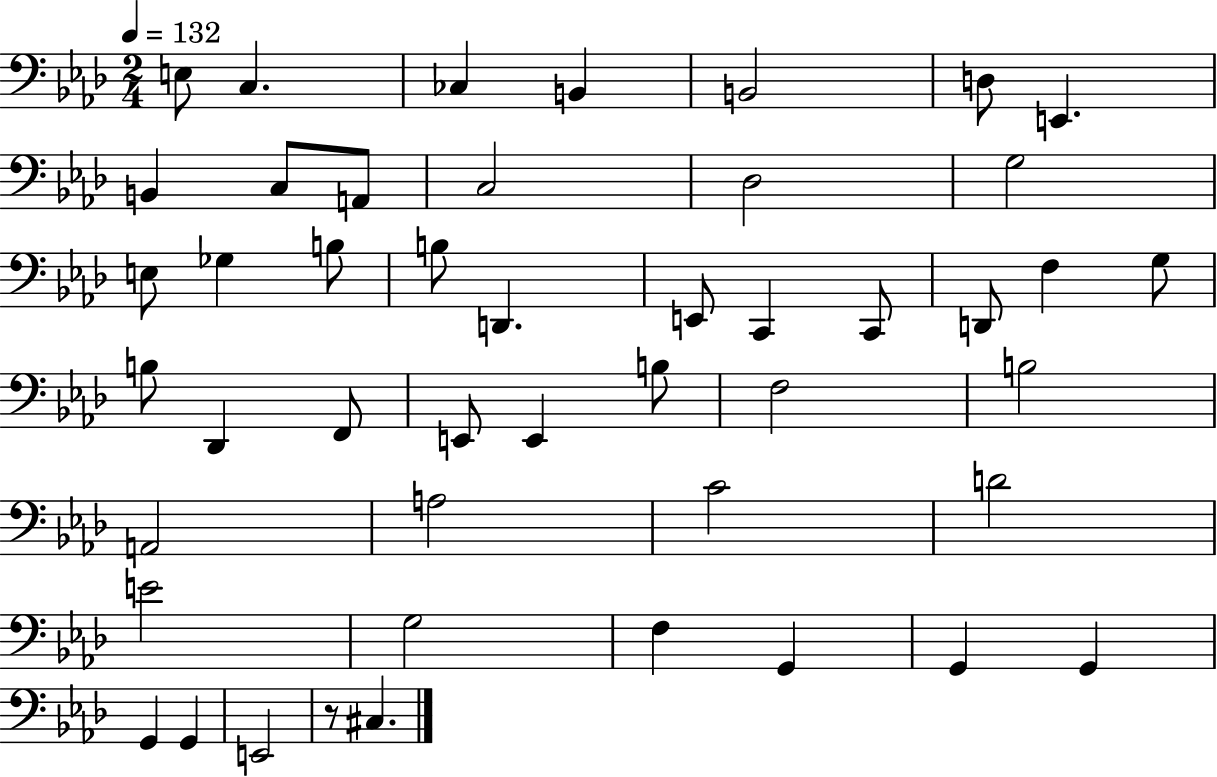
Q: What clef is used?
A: bass